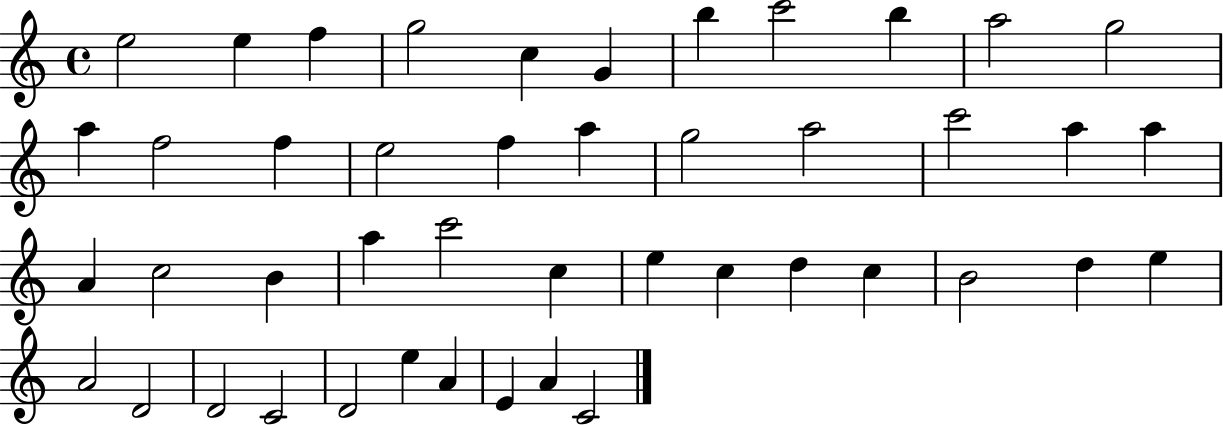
{
  \clef treble
  \time 4/4
  \defaultTimeSignature
  \key c \major
  e''2 e''4 f''4 | g''2 c''4 g'4 | b''4 c'''2 b''4 | a''2 g''2 | \break a''4 f''2 f''4 | e''2 f''4 a''4 | g''2 a''2 | c'''2 a''4 a''4 | \break a'4 c''2 b'4 | a''4 c'''2 c''4 | e''4 c''4 d''4 c''4 | b'2 d''4 e''4 | \break a'2 d'2 | d'2 c'2 | d'2 e''4 a'4 | e'4 a'4 c'2 | \break \bar "|."
}